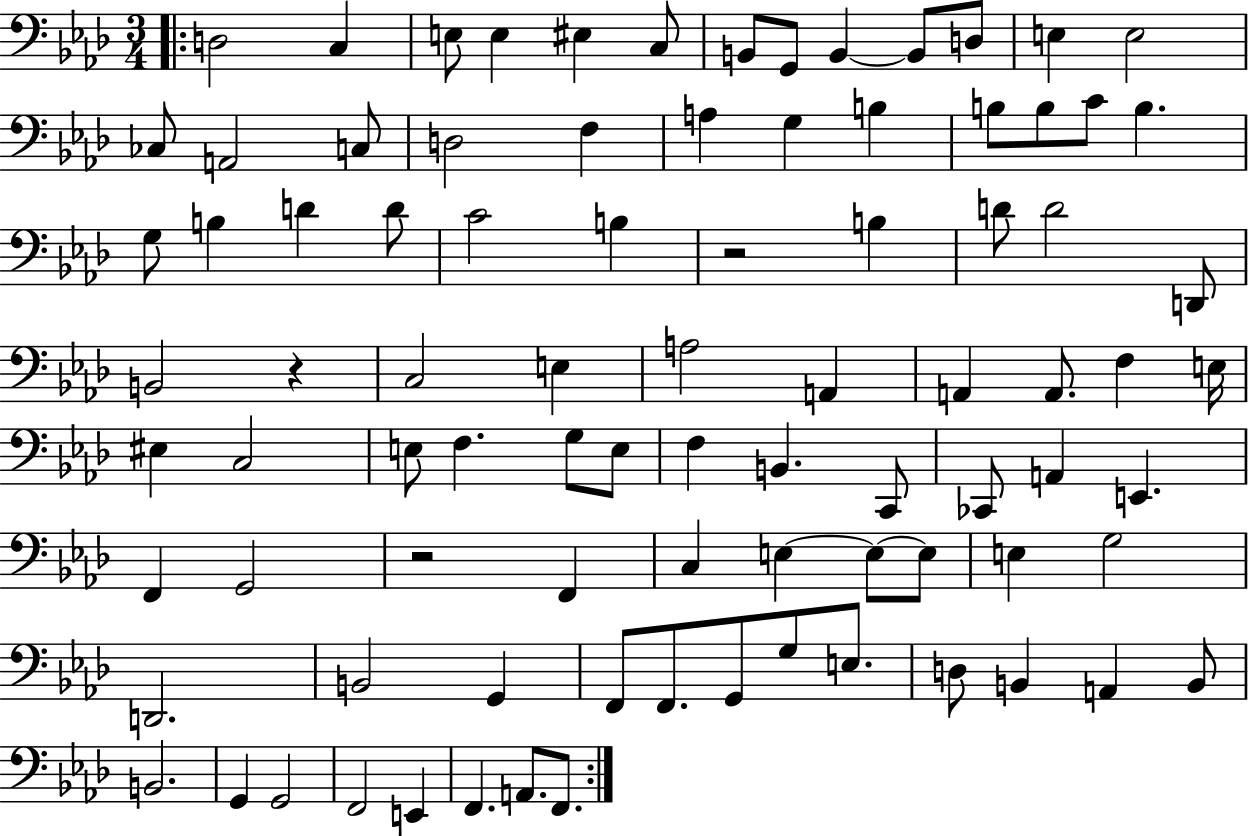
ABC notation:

X:1
T:
M:3/4
L:1/8
K:Ab clef=bass
|: =D,4 C,2 | =E, =E,2 ^E,2 C, | =B,, G,, =B,,2- =B,, =D, | =E,2 =E,4 |
_C, =A,,4 =C, | =D,4 F,2 | =A,2 G,2 =B,2 | =B, =B, C =B,3 |
G, =B,2 =D2 =D | C4 =B,2 | z4 =B,2 | =D =D4 =D,, |
=B,,4 z2 | C,4 =E,2 | =A,4 =A,,2 | =A,,2 =A,,3/2 F,2 =E,/2 |
^E,2 C,4 | =E, F,3 G, =E, | F,2 =B,,3 C,, | _C,, =A,,2 =E,,3 |
F,,2 G,,4 | z4 F,,2 | C,2 =E,2- =E,- =E, | =E,2 G,4 |
=D,,6 | =B,,4 G,,2 | F,, F,,3/2 G,, G, =E,3/2 | =D, =B,,2 =A,,2 =B,, |
=B,,6 | G,,2 G,,4 | F,,4 =E,,2 | F,,3 =A,,3/2 F,,3/2 :|